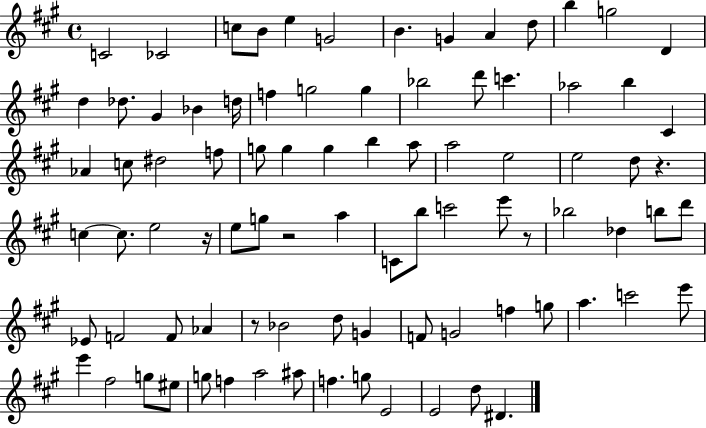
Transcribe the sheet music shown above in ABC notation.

X:1
T:
M:C
L:1/8
K:A
=C4 _C4 | =c B e2 =G4 | B3 =G2 A2 d | b2 =g4 D2 |
d2 _d3/2 G2 _B2 =d/2 | =f2 =g4 =g2 | _b4 d' =c'3 | _a4 b2 C2 |
_A2 =c ^d4 =f | =g =g2 =g2 b2 a | a4 e4 | e4 d z3 |
=c2- =c3/2 e4 z/2 | e =g z4 a2 | =C b =c'4 e' z | _b4 _d2 =b =d' |
_E =F4 =F _A2 | z _B4 d =G2 | =F =G4 =f2 =g | a3 =c'4 e' |
e'2 f4 =g ^e | =g =f2 a4 ^a | =f3 =g E4 | E4 d ^D3 |]